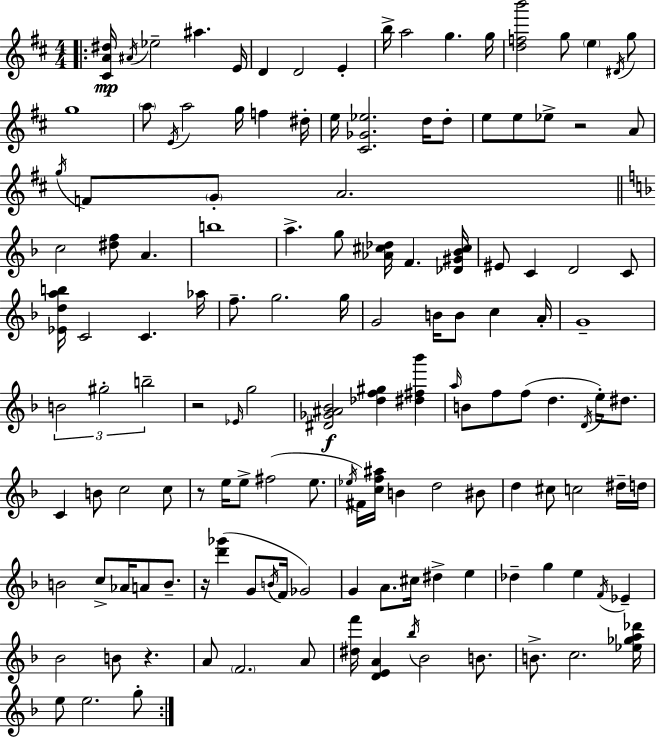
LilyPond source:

{
  \clef treble
  \numericTimeSignature
  \time 4/4
  \key d \major
  \repeat volta 2 { \bar ".|:" <cis' a' dis''>16\mp \acciaccatura { ais'16 } ees''2-- ais''4. e'16 | d'4 d'2 e'4-. | b''16-> a''2 g''4. g''16 | <d'' f'' b'''>2 g''8 \parenthesize e''4 \acciaccatura { dis'16 } g''8 | \break g''1 | \parenthesize a''8 \acciaccatura { e'16 } a''2 g''16 f''4 dis''16-. | e''16 <cis' ges' ees''>2. d''16 d''8-. | e''8 e''8 ees''8-> r2 a'8 | \break \acciaccatura { g''16 } f'8 \parenthesize g'8-. a'2. | \bar "||" \break \key d \minor c''2 <dis'' f''>8 a'4. | b''1 | a''4.-> g''8 <aes' cis'' des''>16 f'4. <des' gis' bes' cis''>16 | eis'8 c'4 d'2 c'8 | \break <ees' d'' a'' b''>16 c'2 c'4. aes''16 | f''8.-- g''2. g''16 | g'2 b'16 b'8 c''4 a'16-. | g'1-- | \break \tuplet 3/2 { b'2 gis''2-. b''2-- } | r2 \grace { ees'16 } g''2 | <dis' ges' ais' bes'>2\f <des'' f'' gis''>4 <dis'' fis'' bes'''>4 | \grace { a''16 } b'8 f''8 f''8( d''4. \acciaccatura { d'16 }) e''16-. dis''8. | \break c'4 b'8 c''2 c''8 | r8 e''16 e''8-> fis''2( e''8. | \acciaccatura { ees''16 } fis'16) <c'' f'' ais''>16 b'4 d''2 bis'8 | d''4 cis''8 c''2 dis''16-- d''16 | \break b'2 c''8-> aes'16 a'8 b'8.-- | r16 <d''' ges'''>4( g'8 \acciaccatura { b'16 } f'16 ges'2) | g'4 a'8. cis''16 dis''4-> e''4 | des''4-- g''4 e''4 \acciaccatura { f'16 } ees'4-- | \break bes'2 b'8 r4. | a'8 \parenthesize f'2. a'8 | <dis'' f'''>16 <d' e' a'>4 \acciaccatura { bes''16 } bes'2 b'8. | b'8.-> c''2. <ees'' ges'' a'' des'''>16 | \break e''8 e''2. g''8-. | }
}